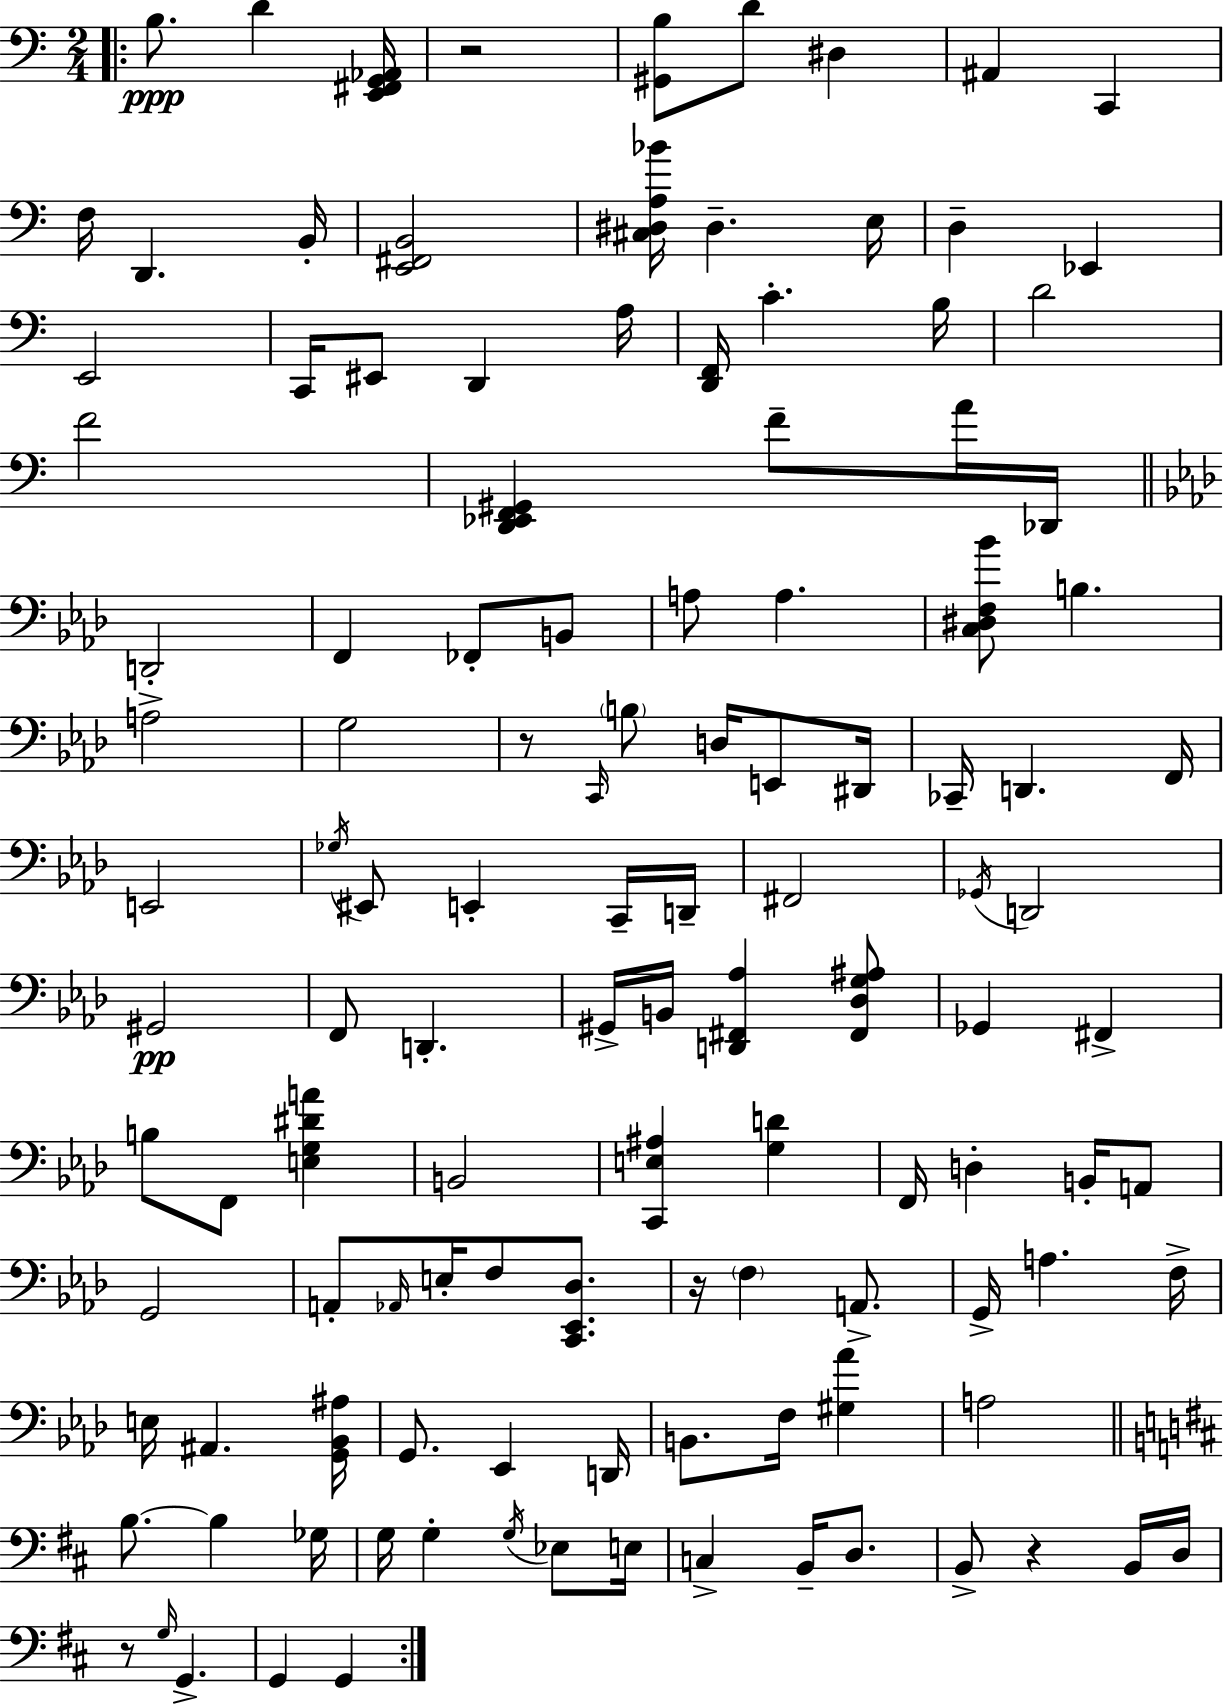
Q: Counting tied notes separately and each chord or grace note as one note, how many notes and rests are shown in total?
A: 121